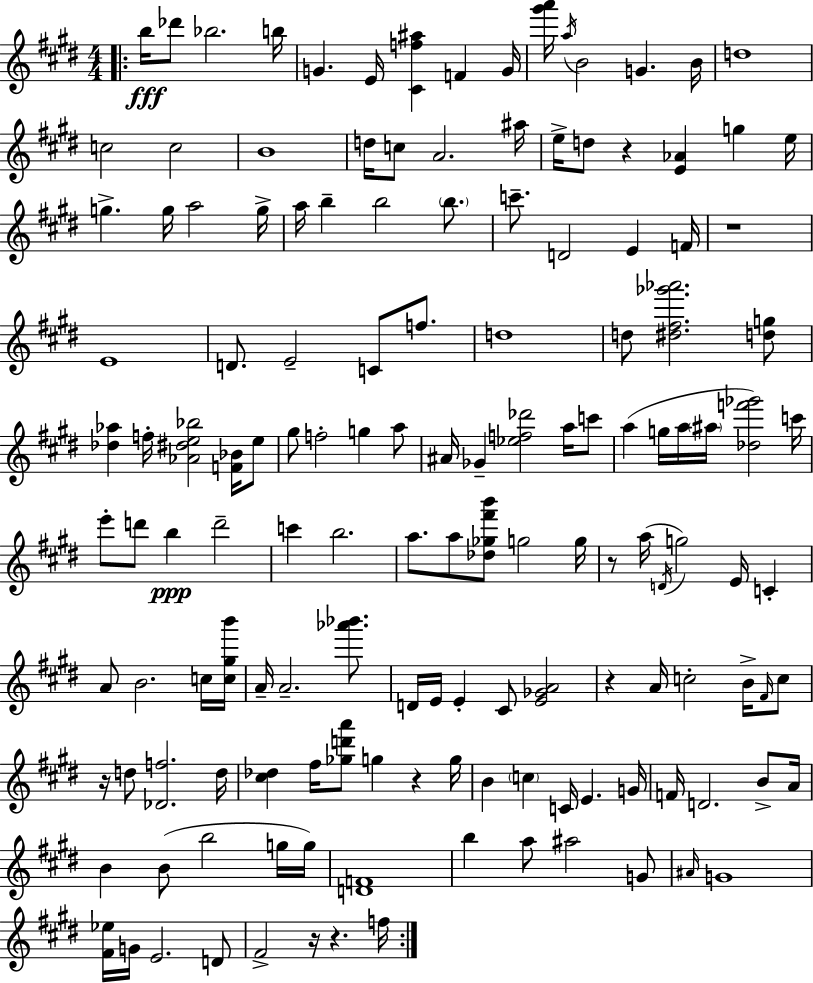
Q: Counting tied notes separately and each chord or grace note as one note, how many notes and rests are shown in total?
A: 144